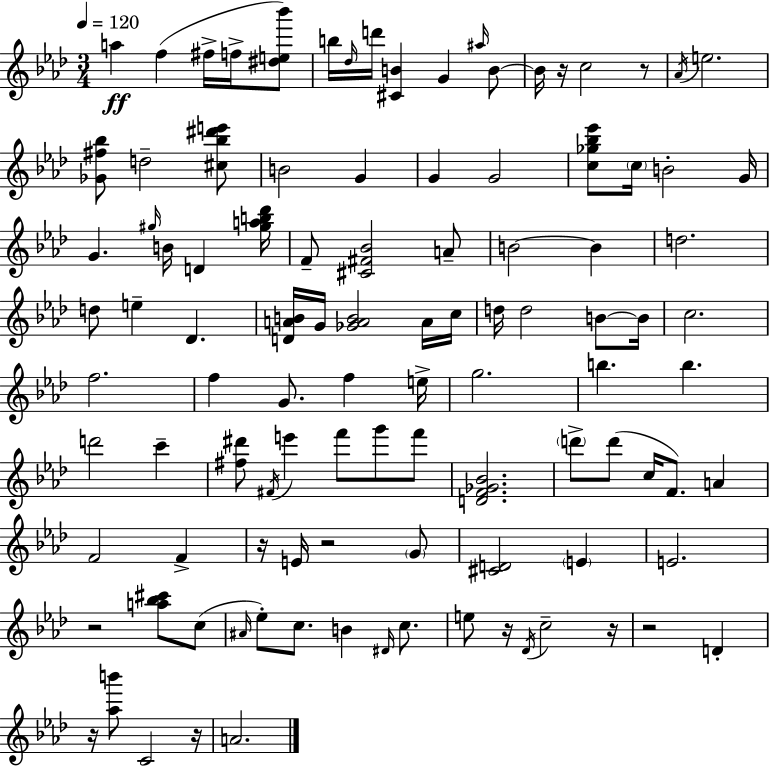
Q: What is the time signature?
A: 3/4